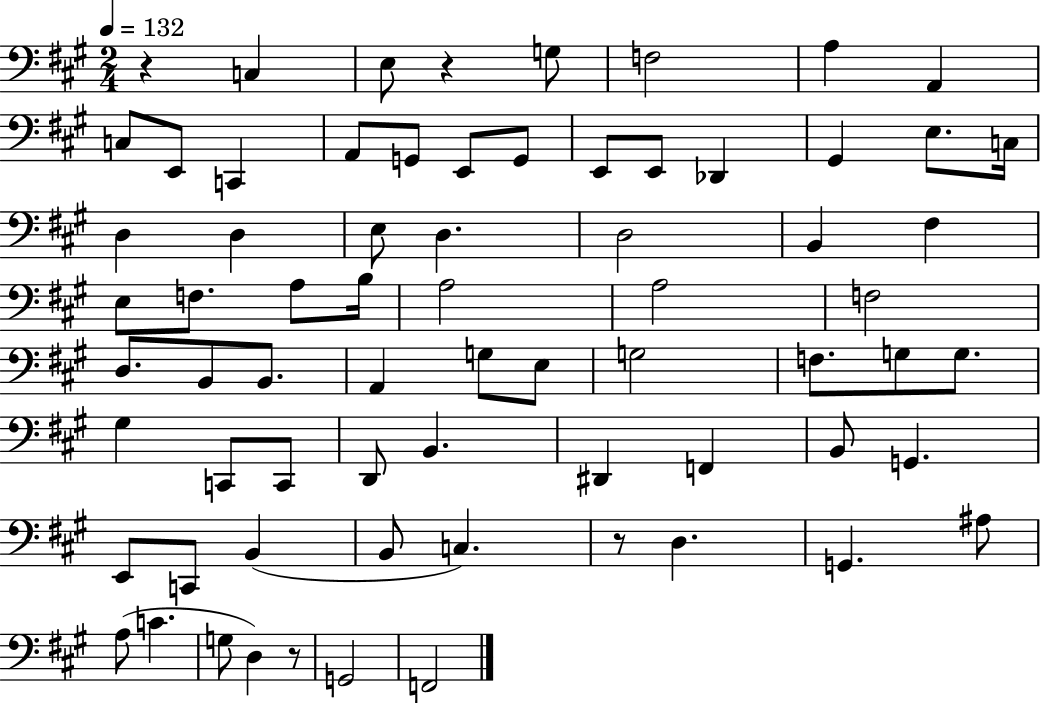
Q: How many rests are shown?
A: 4